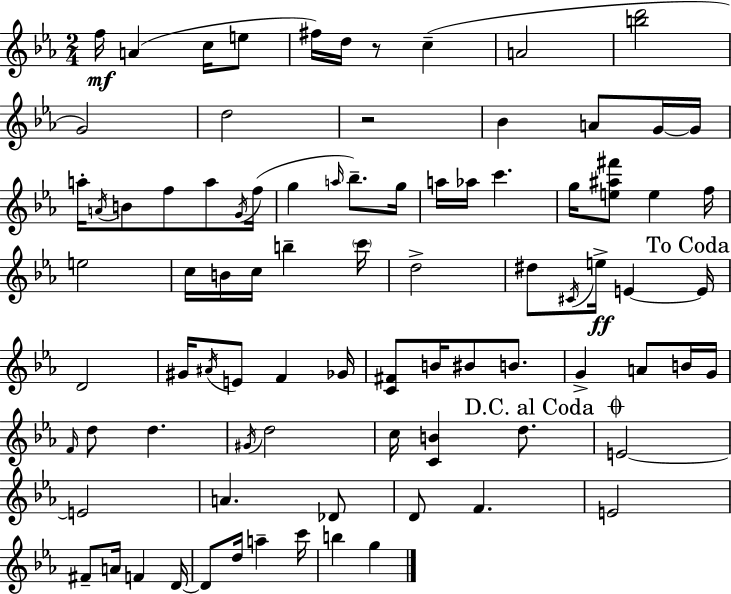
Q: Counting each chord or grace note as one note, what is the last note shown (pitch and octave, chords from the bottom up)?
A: G5